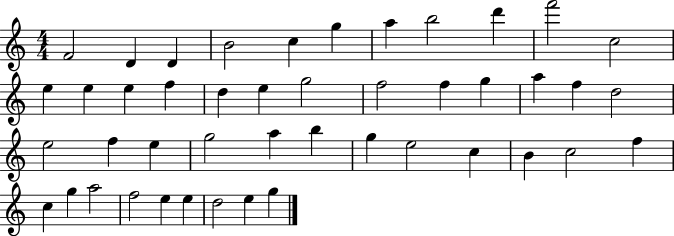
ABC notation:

X:1
T:
M:4/4
L:1/8
K:C
F4 D2 D2 | B4 c2 g2 | a2 b4 d'2 | f'4 c4 |
e2 e2 e2 f2 | d2 e2 g4 | f4 f2 g2 | a2 f2 d4 |
e4 f2 e2 | g4 a2 b2 | g2 e4 c2 | B2 c4 f2 |
c2 g2 a4 | f4 e2 e2 | d4 e2 g2 |]